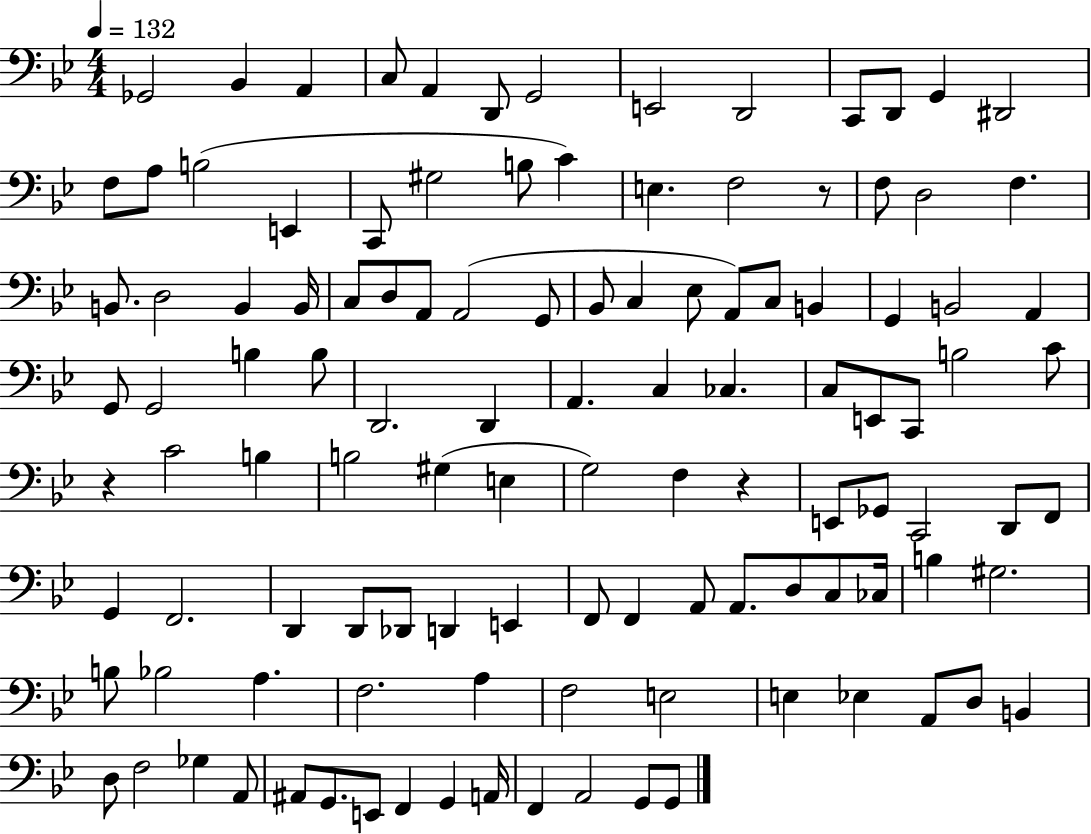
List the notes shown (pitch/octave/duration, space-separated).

Gb2/h Bb2/q A2/q C3/e A2/q D2/e G2/h E2/h D2/h C2/e D2/e G2/q D#2/h F3/e A3/e B3/h E2/q C2/e G#3/h B3/e C4/q E3/q. F3/h R/e F3/e D3/h F3/q. B2/e. D3/h B2/q B2/s C3/e D3/e A2/e A2/h G2/e Bb2/e C3/q Eb3/e A2/e C3/e B2/q G2/q B2/h A2/q G2/e G2/h B3/q B3/e D2/h. D2/q A2/q. C3/q Cb3/q. C3/e E2/e C2/e B3/h C4/e R/q C4/h B3/q B3/h G#3/q E3/q G3/h F3/q R/q E2/e Gb2/e C2/h D2/e F2/e G2/q F2/h. D2/q D2/e Db2/e D2/q E2/q F2/e F2/q A2/e A2/e. D3/e C3/e Cb3/s B3/q G#3/h. B3/e Bb3/h A3/q. F3/h. A3/q F3/h E3/h E3/q Eb3/q A2/e D3/e B2/q D3/e F3/h Gb3/q A2/e A#2/e G2/e. E2/e F2/q G2/q A2/s F2/q A2/h G2/e G2/e